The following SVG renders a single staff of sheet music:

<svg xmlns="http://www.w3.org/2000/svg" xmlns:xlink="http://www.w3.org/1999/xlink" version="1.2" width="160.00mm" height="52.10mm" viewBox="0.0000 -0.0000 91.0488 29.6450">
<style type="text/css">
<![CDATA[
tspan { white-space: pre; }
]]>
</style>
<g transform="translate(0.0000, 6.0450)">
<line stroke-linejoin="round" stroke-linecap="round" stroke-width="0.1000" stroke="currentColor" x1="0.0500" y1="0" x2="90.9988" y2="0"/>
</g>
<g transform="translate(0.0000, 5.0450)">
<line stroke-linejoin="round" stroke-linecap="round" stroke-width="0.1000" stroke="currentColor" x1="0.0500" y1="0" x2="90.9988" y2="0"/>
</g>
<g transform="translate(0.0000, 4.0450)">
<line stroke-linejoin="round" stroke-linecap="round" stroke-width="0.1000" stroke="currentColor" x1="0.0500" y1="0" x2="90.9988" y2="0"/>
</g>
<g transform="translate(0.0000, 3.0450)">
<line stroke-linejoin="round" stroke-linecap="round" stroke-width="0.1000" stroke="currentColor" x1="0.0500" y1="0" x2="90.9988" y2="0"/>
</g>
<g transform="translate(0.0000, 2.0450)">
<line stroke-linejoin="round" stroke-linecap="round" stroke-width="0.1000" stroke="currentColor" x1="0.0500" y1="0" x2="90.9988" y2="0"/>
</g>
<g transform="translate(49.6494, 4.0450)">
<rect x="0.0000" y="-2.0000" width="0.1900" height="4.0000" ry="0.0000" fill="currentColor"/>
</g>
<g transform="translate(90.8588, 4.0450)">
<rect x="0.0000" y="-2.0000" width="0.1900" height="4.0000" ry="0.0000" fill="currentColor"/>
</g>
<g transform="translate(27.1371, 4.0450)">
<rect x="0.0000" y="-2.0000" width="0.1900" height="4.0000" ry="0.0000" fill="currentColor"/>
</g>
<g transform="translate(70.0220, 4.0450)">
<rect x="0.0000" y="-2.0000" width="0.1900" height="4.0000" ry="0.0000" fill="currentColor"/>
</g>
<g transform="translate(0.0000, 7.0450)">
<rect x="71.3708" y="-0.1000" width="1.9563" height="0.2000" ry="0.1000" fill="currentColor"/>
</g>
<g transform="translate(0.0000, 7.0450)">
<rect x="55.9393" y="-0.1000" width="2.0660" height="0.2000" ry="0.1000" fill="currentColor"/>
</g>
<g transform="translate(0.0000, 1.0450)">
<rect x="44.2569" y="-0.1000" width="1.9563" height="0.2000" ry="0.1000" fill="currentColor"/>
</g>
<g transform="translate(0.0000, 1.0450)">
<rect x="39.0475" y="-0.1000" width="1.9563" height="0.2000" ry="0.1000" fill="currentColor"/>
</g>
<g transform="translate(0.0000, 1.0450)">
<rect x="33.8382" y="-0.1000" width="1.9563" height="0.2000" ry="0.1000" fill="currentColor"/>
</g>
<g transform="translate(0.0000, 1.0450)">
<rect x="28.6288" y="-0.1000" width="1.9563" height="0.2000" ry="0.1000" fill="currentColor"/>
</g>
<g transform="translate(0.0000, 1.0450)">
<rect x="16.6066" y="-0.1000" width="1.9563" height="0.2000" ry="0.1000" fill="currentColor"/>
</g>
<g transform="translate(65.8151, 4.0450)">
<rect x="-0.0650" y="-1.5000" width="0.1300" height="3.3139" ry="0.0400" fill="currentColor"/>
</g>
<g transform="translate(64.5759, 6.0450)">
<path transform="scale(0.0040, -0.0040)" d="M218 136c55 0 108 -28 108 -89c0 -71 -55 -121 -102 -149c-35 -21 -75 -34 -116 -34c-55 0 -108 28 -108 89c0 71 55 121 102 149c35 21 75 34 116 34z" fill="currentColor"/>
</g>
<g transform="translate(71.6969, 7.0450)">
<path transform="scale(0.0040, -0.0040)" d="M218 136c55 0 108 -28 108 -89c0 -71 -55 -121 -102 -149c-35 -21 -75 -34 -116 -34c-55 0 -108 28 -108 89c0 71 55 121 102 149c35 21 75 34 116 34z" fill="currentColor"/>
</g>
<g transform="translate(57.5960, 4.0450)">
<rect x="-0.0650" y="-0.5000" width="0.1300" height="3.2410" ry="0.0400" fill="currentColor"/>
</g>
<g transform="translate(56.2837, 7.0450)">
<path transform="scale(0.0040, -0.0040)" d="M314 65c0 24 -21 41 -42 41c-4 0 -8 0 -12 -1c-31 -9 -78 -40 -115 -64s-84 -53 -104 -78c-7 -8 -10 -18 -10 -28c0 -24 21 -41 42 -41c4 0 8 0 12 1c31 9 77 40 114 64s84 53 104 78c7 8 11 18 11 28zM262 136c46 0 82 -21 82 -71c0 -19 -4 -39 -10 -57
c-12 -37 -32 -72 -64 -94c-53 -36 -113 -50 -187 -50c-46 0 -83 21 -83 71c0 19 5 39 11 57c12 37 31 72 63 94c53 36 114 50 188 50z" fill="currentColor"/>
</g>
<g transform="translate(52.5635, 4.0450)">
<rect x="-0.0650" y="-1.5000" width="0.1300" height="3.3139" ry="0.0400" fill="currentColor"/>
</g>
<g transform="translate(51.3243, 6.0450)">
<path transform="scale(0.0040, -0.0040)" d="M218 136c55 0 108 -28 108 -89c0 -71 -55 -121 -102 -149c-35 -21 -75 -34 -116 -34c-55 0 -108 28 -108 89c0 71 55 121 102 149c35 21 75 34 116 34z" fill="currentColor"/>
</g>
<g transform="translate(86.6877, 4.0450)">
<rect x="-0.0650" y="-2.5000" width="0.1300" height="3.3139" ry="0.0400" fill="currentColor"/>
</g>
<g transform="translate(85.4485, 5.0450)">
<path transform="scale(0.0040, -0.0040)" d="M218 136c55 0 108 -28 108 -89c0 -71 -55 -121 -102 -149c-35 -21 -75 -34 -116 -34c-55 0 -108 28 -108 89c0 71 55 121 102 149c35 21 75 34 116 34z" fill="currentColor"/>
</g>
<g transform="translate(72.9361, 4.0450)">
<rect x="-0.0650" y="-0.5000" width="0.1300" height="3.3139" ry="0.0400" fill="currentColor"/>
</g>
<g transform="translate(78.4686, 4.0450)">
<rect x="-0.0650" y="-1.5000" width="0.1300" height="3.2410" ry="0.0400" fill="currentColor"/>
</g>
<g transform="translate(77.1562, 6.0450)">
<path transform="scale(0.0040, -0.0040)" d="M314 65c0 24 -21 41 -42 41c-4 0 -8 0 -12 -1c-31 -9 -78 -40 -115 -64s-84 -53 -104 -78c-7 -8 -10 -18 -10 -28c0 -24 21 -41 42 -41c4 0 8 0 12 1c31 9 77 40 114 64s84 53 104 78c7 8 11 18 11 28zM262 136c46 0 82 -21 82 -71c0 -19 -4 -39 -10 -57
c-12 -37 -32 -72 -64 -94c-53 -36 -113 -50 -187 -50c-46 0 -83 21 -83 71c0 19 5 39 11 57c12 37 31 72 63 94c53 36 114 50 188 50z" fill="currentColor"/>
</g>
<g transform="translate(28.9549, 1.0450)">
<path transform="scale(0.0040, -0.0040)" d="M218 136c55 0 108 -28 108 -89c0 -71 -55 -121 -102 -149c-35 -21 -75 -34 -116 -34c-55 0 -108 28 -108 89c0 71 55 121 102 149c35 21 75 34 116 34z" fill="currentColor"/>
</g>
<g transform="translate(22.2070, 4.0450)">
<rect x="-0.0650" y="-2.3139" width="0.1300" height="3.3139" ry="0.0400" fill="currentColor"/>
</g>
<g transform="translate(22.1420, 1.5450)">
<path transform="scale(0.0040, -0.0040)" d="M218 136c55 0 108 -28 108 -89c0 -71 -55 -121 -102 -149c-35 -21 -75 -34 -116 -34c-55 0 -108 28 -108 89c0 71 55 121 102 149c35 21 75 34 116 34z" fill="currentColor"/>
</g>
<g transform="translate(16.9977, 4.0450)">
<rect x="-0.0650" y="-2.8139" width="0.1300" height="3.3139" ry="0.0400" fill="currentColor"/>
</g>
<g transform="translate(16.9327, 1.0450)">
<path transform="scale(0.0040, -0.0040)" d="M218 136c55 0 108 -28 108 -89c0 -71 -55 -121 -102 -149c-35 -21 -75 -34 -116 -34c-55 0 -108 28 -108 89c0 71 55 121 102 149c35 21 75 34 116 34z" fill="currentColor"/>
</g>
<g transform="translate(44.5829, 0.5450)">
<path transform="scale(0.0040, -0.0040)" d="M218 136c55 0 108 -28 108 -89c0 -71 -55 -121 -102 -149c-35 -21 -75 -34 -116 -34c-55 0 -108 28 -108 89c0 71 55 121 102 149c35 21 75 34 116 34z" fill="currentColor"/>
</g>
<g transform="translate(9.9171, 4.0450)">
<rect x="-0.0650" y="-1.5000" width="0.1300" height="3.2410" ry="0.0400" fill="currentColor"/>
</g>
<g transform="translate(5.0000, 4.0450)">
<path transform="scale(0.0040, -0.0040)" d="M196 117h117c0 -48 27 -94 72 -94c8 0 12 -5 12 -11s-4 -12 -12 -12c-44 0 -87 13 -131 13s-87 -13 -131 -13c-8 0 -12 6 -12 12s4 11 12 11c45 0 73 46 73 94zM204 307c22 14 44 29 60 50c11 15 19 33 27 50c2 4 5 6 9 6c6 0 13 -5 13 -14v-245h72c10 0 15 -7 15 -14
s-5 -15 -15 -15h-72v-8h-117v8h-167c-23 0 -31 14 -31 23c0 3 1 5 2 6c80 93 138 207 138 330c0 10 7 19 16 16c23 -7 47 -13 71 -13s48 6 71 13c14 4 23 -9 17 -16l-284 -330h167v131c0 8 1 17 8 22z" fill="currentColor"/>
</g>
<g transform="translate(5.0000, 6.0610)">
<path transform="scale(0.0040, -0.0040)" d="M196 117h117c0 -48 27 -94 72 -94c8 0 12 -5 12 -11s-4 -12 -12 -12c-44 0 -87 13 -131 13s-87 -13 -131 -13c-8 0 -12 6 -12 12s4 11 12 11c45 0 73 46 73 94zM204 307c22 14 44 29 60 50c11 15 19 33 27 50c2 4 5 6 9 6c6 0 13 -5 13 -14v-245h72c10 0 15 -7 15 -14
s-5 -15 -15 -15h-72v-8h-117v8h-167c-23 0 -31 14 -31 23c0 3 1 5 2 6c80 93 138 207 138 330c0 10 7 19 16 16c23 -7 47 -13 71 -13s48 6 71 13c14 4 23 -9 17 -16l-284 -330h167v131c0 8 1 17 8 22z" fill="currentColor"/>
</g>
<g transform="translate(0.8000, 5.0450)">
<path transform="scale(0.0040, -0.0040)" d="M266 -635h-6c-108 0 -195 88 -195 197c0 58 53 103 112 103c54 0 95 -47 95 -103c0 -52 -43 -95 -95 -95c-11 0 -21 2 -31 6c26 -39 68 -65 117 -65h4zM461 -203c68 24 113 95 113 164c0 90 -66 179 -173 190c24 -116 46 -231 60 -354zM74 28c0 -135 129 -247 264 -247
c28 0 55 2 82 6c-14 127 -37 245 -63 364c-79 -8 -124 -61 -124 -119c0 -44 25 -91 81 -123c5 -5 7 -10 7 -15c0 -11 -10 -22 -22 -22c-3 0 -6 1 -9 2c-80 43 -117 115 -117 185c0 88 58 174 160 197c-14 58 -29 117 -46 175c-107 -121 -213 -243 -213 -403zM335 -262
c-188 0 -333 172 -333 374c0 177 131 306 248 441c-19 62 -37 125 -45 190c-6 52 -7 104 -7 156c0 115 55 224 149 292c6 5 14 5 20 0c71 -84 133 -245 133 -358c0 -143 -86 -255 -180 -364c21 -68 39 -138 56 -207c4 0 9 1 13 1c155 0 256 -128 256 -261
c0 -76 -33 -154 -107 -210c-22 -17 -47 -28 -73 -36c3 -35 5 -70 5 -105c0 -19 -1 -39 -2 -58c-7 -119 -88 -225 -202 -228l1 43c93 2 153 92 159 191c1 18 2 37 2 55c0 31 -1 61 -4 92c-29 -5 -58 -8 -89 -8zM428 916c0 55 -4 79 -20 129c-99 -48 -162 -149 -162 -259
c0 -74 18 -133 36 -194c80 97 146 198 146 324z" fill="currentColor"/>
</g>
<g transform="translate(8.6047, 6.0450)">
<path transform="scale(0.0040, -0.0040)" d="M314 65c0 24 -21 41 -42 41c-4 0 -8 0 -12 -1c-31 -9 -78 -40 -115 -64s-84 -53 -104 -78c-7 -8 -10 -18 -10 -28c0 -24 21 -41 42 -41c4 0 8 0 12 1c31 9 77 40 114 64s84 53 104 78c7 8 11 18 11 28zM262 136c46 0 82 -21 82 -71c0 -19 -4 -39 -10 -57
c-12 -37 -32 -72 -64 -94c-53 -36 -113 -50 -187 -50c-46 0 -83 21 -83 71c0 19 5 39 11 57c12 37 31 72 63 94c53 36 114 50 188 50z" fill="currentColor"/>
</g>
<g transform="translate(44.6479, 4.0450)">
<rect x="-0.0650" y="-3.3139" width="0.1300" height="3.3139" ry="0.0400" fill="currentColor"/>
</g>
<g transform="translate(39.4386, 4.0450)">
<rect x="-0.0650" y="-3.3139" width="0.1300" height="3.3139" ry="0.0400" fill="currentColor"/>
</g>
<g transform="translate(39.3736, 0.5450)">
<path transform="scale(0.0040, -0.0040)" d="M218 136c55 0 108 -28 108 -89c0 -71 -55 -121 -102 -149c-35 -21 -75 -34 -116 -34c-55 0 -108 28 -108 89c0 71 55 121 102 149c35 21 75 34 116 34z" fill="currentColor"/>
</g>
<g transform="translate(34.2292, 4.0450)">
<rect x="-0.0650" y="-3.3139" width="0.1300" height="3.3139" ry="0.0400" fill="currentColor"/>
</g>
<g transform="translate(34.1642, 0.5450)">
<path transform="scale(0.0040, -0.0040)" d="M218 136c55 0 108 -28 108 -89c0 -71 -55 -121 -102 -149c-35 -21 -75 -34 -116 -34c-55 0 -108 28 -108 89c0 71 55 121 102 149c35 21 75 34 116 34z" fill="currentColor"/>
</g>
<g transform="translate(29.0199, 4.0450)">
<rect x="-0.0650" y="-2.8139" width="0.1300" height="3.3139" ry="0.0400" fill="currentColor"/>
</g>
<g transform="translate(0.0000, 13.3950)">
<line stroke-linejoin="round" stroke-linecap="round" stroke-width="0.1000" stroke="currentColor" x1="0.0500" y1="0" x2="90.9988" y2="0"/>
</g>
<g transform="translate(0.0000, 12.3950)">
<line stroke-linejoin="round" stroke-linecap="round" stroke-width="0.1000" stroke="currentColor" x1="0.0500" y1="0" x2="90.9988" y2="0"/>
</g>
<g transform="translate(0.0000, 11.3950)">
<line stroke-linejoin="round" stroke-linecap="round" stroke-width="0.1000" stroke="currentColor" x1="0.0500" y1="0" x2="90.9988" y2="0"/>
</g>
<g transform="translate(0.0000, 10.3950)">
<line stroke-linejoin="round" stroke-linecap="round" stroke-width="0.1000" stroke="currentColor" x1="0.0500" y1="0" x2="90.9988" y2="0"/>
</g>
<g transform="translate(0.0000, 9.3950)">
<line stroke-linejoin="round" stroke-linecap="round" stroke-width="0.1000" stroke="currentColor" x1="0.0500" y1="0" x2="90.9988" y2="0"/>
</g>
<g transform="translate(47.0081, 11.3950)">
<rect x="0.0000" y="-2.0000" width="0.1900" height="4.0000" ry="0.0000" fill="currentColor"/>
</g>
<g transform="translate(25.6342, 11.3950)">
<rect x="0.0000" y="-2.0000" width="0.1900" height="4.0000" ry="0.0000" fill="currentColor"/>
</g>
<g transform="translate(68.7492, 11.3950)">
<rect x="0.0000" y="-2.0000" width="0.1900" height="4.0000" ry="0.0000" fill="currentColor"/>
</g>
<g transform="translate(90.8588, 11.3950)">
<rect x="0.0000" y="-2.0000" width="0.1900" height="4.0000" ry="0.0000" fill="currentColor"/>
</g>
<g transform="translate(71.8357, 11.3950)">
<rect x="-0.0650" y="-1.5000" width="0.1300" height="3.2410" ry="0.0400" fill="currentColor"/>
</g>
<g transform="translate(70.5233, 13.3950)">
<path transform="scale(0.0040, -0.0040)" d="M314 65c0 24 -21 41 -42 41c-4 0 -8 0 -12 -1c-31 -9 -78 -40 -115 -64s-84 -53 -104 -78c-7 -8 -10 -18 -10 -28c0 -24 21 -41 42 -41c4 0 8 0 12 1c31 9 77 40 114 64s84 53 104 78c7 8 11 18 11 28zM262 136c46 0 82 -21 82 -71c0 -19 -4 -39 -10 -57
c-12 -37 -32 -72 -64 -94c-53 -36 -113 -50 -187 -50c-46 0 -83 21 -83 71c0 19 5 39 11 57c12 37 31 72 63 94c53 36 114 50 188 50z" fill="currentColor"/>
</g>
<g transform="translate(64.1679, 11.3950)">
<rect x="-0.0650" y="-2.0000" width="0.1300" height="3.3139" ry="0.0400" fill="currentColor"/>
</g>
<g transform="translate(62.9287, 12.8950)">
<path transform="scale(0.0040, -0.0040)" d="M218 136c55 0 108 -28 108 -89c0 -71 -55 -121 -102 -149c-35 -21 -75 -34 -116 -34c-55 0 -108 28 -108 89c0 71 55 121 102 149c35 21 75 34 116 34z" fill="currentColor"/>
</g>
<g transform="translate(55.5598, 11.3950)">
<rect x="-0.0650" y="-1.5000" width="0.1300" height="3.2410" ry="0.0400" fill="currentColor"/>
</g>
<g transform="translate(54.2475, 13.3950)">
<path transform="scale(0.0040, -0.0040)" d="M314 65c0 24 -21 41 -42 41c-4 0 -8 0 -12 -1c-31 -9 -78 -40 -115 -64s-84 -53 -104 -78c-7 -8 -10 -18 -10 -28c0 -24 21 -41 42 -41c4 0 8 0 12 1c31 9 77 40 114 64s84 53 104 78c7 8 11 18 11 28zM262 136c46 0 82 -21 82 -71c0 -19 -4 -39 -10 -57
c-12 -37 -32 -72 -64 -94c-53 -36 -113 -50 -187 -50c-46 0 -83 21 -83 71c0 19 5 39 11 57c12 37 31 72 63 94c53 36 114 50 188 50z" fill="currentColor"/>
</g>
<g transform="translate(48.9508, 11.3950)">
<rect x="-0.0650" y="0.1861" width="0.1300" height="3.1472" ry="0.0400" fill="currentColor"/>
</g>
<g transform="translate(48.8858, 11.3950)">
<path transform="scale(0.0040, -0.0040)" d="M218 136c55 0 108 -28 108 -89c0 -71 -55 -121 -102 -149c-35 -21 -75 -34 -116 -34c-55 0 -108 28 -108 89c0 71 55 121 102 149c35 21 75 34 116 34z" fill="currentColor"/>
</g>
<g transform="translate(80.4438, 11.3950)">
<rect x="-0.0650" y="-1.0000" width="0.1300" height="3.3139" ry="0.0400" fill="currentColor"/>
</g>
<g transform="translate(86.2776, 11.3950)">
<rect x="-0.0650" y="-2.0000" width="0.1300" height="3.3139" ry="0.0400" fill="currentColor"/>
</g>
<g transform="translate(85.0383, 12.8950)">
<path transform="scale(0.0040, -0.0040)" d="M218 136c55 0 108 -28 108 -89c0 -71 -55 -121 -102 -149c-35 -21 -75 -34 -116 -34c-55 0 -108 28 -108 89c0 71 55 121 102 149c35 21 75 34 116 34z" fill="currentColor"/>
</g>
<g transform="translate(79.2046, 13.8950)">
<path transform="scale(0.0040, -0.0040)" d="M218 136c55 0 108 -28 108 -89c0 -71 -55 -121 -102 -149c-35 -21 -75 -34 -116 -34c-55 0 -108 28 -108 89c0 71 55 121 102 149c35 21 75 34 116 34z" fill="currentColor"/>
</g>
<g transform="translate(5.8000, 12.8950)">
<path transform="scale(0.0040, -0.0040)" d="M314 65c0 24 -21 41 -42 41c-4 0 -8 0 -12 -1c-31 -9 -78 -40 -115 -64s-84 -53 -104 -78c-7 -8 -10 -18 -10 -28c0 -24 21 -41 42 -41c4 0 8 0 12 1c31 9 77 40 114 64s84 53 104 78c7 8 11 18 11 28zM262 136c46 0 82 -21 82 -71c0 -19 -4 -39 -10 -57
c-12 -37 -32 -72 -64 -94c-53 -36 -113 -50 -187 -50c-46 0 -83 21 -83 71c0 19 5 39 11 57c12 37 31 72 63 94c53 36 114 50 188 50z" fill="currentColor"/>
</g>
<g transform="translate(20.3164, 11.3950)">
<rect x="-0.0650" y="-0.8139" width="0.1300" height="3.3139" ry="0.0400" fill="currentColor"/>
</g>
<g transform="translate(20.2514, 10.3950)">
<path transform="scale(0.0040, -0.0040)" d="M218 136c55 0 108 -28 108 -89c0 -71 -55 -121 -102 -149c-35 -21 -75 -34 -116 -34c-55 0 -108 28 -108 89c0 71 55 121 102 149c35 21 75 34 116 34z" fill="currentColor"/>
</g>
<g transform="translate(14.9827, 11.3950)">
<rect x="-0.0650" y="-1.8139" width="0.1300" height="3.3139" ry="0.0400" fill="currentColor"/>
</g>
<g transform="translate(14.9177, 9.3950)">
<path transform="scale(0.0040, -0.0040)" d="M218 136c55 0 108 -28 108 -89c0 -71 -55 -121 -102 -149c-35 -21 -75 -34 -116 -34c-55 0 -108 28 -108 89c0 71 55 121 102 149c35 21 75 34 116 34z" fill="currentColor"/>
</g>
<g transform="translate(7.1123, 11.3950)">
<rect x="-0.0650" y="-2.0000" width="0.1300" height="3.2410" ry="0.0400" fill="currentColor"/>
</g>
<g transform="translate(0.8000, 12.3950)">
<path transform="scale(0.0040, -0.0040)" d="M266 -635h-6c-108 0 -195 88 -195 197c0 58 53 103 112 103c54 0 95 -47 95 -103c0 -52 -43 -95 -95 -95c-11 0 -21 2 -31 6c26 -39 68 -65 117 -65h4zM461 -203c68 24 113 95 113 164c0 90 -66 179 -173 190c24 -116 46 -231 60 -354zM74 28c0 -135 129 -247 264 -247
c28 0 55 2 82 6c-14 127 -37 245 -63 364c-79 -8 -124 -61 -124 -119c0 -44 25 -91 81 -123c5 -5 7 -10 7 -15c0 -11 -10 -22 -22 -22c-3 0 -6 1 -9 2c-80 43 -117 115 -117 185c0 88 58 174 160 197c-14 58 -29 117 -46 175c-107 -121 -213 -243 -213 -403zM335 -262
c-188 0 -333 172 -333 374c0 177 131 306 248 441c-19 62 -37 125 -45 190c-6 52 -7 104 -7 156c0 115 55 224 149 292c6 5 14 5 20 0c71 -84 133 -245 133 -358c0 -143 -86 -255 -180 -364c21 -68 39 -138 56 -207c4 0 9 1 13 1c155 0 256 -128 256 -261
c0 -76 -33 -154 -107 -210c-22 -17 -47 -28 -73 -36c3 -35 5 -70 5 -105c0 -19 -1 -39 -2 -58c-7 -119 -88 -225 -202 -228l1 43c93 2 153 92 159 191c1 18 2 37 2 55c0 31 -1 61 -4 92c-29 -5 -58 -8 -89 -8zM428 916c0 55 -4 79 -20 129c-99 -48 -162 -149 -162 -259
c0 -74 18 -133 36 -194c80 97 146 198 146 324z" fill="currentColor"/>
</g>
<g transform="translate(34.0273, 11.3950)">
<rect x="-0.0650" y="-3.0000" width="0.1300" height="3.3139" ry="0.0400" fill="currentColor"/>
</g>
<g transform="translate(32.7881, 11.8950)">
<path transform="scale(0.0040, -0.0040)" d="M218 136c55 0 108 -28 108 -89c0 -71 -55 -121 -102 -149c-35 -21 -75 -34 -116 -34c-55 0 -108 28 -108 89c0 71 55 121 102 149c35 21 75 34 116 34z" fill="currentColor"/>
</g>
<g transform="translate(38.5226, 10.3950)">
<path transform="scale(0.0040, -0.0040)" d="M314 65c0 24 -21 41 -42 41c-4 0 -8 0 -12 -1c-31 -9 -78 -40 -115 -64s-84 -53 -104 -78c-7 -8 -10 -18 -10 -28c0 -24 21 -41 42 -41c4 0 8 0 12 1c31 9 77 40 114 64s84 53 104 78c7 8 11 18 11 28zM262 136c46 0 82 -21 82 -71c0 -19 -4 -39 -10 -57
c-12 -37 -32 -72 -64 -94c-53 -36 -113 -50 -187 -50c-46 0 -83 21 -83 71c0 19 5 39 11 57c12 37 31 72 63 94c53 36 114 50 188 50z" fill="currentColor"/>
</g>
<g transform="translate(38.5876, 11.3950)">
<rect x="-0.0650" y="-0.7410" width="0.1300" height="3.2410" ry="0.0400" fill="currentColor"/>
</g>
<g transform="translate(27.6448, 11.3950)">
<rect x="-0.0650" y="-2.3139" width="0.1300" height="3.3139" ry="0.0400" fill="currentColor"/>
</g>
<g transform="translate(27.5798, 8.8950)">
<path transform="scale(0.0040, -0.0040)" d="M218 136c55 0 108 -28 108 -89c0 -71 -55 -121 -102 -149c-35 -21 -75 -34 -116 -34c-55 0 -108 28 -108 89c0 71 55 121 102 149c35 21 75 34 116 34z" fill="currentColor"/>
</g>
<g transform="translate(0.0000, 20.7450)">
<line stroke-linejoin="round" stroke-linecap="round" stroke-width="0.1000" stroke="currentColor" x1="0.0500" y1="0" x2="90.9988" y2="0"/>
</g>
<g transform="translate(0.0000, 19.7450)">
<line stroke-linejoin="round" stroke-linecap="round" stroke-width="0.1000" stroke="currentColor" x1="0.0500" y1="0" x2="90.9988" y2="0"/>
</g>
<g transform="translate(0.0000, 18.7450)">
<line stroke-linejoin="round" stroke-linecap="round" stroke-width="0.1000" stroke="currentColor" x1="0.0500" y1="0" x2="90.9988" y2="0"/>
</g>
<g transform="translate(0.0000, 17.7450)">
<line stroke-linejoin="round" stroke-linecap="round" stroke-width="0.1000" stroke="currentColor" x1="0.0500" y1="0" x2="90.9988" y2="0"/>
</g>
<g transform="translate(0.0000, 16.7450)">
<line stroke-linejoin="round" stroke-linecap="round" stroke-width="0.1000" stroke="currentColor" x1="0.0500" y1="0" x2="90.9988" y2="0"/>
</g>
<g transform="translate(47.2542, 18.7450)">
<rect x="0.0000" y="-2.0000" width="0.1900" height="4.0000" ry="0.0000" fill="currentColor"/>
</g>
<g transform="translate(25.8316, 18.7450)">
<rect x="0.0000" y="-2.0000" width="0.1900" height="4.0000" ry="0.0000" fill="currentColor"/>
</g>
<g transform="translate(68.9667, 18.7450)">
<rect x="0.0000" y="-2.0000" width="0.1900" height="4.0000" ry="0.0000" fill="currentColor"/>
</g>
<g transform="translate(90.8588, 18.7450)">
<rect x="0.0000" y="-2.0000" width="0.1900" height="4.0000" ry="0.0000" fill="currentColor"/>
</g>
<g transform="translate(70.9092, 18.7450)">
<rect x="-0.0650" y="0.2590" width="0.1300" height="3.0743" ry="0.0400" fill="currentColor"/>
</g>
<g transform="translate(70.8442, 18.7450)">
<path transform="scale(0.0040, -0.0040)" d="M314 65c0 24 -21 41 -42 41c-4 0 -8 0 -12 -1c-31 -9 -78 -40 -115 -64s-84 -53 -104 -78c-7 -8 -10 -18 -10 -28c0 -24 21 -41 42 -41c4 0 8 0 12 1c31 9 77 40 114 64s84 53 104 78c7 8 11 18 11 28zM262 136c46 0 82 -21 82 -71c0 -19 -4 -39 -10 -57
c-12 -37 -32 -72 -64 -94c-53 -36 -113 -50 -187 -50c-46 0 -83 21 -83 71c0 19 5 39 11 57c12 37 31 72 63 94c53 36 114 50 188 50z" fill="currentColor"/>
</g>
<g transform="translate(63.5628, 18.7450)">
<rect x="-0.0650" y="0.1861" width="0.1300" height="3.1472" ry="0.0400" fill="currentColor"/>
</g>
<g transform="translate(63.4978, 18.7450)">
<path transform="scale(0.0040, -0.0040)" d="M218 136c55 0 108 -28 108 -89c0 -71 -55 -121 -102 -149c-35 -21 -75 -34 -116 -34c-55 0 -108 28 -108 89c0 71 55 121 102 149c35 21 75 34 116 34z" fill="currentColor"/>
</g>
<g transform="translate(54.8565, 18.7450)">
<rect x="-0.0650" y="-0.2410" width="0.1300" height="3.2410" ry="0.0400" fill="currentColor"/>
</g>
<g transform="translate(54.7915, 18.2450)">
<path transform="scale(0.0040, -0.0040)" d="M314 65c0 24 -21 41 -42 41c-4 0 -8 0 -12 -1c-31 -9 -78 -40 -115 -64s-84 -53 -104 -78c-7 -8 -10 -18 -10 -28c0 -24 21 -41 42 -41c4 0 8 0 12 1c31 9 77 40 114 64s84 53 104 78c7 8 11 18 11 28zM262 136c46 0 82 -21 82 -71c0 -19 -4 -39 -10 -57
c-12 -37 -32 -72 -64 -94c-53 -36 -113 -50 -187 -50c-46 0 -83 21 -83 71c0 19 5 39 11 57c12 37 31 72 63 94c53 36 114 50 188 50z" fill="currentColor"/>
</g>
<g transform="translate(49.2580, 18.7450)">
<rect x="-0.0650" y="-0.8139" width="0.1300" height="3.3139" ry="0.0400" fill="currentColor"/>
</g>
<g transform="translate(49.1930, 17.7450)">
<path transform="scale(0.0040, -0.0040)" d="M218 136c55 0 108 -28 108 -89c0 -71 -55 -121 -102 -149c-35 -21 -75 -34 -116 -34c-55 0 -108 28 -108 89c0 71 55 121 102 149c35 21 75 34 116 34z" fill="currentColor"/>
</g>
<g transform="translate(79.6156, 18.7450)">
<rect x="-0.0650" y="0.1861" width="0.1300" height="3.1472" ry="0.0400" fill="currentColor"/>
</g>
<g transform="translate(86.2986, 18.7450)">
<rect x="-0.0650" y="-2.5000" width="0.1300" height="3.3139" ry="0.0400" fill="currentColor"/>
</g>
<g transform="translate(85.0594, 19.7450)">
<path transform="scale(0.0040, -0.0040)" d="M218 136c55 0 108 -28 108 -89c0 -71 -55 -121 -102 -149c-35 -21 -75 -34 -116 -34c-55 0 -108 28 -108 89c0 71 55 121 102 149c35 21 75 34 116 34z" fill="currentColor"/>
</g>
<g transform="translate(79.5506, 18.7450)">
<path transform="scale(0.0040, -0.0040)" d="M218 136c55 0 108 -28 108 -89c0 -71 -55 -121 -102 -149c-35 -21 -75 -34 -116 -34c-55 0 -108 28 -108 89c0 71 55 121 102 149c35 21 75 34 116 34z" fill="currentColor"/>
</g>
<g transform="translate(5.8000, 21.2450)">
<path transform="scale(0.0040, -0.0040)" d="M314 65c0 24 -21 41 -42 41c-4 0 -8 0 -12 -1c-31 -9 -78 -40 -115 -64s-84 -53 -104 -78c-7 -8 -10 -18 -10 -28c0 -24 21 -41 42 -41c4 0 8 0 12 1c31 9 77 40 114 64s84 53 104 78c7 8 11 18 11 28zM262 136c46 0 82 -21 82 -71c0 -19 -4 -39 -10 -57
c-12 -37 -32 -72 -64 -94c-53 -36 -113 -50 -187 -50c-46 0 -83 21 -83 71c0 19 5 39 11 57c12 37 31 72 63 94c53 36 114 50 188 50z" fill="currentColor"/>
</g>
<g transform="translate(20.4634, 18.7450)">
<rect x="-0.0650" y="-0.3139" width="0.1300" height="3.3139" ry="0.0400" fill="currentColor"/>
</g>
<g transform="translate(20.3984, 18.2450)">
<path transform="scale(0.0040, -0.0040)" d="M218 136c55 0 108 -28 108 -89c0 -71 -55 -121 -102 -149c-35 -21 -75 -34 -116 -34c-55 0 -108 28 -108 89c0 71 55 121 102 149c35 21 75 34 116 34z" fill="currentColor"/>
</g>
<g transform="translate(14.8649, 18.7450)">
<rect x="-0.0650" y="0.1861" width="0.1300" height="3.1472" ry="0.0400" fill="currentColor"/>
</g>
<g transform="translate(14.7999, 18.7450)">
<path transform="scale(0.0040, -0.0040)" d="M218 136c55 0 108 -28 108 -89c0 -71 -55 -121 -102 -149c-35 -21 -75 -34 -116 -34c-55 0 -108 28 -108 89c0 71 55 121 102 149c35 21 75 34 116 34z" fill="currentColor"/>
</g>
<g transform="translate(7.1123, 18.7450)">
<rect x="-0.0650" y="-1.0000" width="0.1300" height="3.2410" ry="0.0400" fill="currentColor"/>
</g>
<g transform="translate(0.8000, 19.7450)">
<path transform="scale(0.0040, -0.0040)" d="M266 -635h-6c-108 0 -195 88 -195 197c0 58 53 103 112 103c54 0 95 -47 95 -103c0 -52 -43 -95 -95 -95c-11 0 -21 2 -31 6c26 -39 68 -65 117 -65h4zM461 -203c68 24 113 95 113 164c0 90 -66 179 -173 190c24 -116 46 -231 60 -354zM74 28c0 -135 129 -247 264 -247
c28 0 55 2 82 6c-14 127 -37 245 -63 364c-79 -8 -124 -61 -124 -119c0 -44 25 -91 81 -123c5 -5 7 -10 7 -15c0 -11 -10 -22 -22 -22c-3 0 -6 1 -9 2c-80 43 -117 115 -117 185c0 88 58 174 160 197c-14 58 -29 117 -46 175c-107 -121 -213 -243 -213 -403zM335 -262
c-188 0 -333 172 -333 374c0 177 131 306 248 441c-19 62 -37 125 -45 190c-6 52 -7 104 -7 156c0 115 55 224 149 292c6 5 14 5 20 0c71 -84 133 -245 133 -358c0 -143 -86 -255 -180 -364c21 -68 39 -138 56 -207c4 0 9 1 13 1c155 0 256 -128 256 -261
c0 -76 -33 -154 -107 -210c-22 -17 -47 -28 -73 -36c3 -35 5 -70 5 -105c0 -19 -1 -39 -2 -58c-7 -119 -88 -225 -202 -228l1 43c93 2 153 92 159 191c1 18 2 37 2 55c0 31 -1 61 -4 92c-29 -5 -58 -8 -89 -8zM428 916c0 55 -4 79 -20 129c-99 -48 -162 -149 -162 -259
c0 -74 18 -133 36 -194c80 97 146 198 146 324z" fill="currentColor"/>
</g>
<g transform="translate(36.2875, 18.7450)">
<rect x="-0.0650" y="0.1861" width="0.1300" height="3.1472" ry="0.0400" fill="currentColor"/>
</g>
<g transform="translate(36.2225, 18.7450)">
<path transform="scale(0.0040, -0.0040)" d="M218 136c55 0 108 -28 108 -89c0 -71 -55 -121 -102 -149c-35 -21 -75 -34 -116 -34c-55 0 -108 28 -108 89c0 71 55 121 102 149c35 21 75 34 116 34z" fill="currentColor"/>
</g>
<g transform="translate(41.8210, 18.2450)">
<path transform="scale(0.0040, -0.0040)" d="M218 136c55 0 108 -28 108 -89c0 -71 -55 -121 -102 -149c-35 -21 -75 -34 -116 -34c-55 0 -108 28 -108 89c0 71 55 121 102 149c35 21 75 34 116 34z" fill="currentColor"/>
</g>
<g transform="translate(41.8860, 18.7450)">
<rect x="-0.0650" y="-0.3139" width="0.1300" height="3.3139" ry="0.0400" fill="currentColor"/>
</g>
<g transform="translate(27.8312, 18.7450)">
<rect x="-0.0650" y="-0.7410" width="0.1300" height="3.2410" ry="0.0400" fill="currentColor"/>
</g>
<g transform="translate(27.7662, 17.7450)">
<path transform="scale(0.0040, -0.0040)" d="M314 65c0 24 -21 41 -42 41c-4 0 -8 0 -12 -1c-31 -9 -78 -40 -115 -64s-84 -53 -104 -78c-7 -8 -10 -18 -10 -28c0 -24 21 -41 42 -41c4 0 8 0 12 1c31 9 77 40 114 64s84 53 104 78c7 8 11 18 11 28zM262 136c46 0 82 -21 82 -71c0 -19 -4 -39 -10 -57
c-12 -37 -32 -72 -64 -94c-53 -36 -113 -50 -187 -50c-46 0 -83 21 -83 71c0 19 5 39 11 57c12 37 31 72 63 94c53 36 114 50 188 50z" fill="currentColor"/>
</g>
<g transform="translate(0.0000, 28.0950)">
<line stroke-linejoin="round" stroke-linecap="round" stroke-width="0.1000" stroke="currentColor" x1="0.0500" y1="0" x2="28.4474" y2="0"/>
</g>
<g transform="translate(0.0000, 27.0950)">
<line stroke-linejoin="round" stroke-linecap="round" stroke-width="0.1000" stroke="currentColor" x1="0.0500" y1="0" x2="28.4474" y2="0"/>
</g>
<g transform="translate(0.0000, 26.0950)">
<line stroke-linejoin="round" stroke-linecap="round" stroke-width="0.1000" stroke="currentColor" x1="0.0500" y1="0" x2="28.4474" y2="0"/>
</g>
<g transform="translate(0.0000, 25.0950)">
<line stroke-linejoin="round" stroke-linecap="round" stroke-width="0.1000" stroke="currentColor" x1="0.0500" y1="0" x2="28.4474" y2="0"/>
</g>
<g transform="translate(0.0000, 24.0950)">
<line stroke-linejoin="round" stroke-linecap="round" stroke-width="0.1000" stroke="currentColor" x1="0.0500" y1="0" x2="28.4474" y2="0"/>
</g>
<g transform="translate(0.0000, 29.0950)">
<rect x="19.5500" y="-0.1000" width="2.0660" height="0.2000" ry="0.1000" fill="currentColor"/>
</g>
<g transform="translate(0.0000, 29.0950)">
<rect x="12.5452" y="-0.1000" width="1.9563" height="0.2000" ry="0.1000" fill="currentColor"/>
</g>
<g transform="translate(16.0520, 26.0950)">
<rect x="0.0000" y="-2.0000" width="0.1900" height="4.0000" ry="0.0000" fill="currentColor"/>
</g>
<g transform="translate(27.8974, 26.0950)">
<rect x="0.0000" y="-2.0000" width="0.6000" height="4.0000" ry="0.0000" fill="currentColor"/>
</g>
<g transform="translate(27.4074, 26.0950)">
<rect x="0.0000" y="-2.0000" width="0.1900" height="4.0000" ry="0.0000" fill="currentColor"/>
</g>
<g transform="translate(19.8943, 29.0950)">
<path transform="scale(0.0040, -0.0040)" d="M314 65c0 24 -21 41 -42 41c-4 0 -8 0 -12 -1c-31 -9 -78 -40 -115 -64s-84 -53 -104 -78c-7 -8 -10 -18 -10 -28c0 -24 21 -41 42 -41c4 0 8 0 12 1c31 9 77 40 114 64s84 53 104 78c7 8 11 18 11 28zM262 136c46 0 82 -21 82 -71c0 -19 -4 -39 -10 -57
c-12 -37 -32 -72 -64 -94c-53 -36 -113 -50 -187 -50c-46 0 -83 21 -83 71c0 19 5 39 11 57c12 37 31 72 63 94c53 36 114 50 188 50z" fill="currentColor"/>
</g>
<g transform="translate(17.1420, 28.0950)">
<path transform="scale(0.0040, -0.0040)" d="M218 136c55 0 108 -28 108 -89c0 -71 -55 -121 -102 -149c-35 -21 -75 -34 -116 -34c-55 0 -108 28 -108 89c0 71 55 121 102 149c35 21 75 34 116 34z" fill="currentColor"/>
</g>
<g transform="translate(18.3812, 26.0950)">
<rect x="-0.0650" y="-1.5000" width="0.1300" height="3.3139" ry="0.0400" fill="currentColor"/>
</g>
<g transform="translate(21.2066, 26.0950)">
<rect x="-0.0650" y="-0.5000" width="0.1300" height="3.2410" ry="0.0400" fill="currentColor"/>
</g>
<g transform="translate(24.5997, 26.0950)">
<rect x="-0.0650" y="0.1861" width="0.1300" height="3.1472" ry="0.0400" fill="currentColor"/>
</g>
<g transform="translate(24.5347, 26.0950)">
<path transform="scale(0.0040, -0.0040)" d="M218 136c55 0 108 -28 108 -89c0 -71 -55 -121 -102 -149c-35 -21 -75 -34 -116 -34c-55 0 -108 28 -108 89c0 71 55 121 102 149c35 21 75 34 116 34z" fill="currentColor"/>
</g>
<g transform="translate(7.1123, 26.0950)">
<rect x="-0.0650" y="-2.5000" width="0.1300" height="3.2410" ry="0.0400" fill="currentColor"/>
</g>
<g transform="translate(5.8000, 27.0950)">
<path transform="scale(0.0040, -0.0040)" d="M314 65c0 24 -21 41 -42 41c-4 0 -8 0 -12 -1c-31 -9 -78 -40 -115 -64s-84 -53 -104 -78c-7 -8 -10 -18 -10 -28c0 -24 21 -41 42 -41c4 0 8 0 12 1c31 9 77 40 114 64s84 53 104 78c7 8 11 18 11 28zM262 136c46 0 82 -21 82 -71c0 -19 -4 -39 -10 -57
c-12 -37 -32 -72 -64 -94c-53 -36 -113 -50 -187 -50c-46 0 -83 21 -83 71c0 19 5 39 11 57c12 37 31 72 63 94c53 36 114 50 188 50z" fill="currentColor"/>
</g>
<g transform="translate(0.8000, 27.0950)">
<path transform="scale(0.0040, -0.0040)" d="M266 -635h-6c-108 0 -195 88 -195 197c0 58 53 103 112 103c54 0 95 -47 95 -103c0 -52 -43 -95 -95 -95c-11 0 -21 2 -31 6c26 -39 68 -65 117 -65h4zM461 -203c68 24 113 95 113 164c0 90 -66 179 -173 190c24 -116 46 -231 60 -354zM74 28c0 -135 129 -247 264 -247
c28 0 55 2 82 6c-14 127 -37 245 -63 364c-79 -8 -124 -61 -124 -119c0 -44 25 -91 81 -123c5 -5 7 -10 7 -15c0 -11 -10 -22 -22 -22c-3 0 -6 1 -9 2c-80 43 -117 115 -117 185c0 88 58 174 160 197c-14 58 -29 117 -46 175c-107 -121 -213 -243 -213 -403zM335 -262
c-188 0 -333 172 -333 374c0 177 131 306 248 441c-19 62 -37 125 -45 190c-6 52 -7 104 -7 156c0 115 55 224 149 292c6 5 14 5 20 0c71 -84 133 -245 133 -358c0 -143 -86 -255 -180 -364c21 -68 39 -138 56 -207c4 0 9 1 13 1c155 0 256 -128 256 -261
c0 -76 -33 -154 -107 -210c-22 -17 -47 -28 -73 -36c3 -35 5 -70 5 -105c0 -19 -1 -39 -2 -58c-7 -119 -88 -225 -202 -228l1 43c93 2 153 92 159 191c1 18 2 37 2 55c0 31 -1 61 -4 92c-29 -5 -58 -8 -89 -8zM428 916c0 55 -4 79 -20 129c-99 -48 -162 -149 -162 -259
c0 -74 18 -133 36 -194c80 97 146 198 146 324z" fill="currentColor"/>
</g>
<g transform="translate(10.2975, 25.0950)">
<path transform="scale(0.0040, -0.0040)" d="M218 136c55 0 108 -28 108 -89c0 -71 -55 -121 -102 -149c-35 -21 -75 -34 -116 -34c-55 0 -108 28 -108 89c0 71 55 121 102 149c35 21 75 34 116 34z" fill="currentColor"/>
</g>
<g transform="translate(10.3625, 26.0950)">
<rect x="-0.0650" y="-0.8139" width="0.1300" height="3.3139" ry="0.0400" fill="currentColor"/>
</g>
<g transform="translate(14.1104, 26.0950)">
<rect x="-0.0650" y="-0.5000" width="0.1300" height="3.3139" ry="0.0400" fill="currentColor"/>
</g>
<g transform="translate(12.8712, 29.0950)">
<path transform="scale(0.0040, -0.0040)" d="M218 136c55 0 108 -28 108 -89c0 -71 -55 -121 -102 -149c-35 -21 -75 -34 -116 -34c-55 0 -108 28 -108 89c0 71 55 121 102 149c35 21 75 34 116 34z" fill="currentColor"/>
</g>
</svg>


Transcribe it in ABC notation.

X:1
T:
M:4/4
L:1/8
K:C
E4 a2 g2 | a2 b2 b2 b2 | E2 C4 E2 | C2 E4 G2 |
F4 f2 d2 | g2 A2 d4 | B2 E4 F2 | E4 D2 F2 |
D4 B2 c2 | d4 B2 c2 | d2 c4 B2 | B4 B2 G2 |
G4 d2 C2 | E2 C4 B2 |]